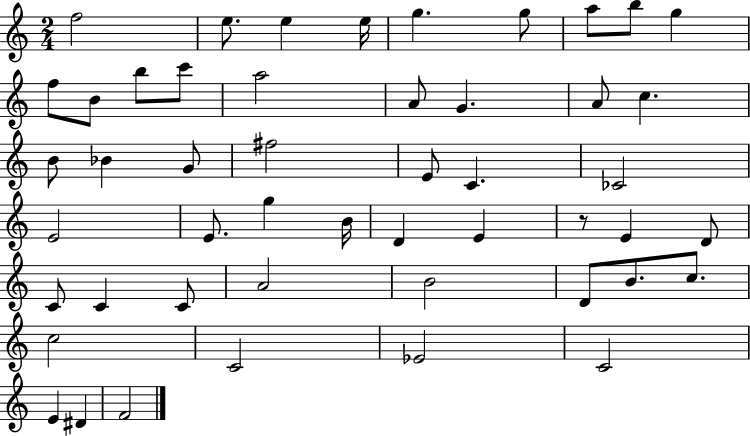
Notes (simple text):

F5/h E5/e. E5/q E5/s G5/q. G5/e A5/e B5/e G5/q F5/e B4/e B5/e C6/e A5/h A4/e G4/q. A4/e C5/q. B4/e Bb4/q G4/e F#5/h E4/e C4/q. Cb4/h E4/h E4/e. G5/q B4/s D4/q E4/q R/e E4/q D4/e C4/e C4/q C4/e A4/h B4/h D4/e B4/e. C5/e. C5/h C4/h Eb4/h C4/h E4/q D#4/q F4/h